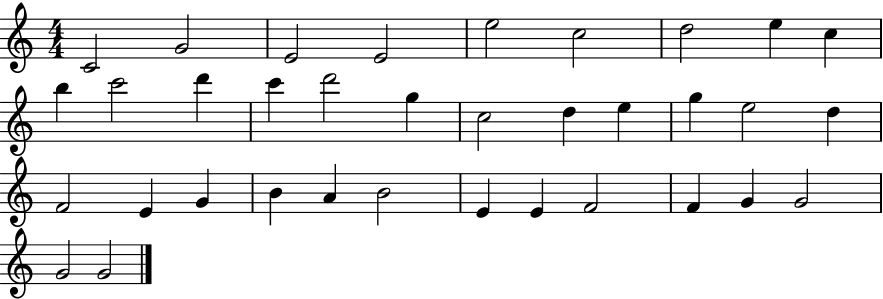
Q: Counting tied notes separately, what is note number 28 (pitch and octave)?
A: E4